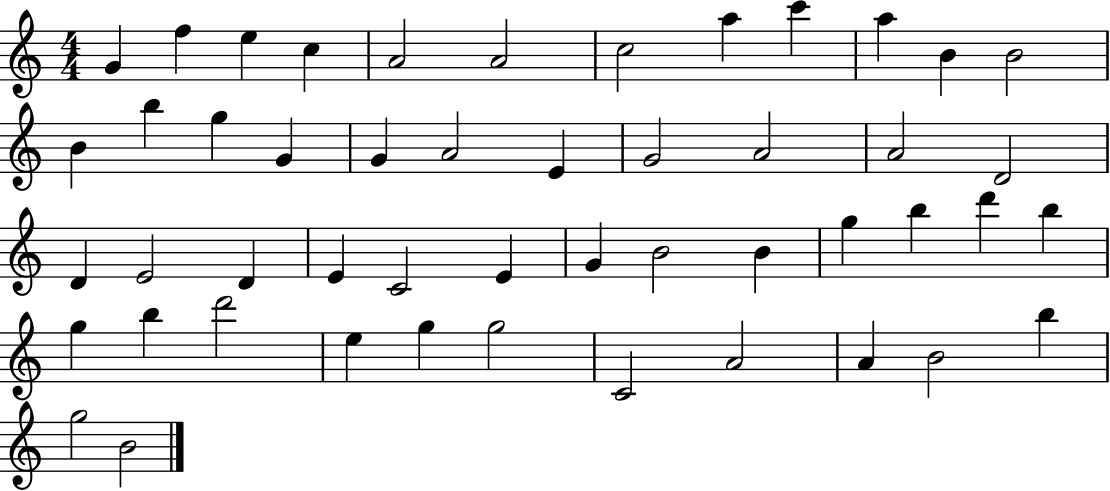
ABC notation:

X:1
T:
M:4/4
L:1/8
K:C
G2 f2 e2 c2 | A4 A4 | c4 a2 c'2 | a2 B2 B4 |
B2 b2 g2 G2 | G2 A4 E2 | G4 A4 | A4 D4 |
D2 E4 D2 | E2 C4 E2 | G2 B4 B2 | g2 b2 d'2 b2 |
g2 b2 d'4 | e2 g2 g4 | C4 A4 | A2 B4 b2 |
g4 B4 |]